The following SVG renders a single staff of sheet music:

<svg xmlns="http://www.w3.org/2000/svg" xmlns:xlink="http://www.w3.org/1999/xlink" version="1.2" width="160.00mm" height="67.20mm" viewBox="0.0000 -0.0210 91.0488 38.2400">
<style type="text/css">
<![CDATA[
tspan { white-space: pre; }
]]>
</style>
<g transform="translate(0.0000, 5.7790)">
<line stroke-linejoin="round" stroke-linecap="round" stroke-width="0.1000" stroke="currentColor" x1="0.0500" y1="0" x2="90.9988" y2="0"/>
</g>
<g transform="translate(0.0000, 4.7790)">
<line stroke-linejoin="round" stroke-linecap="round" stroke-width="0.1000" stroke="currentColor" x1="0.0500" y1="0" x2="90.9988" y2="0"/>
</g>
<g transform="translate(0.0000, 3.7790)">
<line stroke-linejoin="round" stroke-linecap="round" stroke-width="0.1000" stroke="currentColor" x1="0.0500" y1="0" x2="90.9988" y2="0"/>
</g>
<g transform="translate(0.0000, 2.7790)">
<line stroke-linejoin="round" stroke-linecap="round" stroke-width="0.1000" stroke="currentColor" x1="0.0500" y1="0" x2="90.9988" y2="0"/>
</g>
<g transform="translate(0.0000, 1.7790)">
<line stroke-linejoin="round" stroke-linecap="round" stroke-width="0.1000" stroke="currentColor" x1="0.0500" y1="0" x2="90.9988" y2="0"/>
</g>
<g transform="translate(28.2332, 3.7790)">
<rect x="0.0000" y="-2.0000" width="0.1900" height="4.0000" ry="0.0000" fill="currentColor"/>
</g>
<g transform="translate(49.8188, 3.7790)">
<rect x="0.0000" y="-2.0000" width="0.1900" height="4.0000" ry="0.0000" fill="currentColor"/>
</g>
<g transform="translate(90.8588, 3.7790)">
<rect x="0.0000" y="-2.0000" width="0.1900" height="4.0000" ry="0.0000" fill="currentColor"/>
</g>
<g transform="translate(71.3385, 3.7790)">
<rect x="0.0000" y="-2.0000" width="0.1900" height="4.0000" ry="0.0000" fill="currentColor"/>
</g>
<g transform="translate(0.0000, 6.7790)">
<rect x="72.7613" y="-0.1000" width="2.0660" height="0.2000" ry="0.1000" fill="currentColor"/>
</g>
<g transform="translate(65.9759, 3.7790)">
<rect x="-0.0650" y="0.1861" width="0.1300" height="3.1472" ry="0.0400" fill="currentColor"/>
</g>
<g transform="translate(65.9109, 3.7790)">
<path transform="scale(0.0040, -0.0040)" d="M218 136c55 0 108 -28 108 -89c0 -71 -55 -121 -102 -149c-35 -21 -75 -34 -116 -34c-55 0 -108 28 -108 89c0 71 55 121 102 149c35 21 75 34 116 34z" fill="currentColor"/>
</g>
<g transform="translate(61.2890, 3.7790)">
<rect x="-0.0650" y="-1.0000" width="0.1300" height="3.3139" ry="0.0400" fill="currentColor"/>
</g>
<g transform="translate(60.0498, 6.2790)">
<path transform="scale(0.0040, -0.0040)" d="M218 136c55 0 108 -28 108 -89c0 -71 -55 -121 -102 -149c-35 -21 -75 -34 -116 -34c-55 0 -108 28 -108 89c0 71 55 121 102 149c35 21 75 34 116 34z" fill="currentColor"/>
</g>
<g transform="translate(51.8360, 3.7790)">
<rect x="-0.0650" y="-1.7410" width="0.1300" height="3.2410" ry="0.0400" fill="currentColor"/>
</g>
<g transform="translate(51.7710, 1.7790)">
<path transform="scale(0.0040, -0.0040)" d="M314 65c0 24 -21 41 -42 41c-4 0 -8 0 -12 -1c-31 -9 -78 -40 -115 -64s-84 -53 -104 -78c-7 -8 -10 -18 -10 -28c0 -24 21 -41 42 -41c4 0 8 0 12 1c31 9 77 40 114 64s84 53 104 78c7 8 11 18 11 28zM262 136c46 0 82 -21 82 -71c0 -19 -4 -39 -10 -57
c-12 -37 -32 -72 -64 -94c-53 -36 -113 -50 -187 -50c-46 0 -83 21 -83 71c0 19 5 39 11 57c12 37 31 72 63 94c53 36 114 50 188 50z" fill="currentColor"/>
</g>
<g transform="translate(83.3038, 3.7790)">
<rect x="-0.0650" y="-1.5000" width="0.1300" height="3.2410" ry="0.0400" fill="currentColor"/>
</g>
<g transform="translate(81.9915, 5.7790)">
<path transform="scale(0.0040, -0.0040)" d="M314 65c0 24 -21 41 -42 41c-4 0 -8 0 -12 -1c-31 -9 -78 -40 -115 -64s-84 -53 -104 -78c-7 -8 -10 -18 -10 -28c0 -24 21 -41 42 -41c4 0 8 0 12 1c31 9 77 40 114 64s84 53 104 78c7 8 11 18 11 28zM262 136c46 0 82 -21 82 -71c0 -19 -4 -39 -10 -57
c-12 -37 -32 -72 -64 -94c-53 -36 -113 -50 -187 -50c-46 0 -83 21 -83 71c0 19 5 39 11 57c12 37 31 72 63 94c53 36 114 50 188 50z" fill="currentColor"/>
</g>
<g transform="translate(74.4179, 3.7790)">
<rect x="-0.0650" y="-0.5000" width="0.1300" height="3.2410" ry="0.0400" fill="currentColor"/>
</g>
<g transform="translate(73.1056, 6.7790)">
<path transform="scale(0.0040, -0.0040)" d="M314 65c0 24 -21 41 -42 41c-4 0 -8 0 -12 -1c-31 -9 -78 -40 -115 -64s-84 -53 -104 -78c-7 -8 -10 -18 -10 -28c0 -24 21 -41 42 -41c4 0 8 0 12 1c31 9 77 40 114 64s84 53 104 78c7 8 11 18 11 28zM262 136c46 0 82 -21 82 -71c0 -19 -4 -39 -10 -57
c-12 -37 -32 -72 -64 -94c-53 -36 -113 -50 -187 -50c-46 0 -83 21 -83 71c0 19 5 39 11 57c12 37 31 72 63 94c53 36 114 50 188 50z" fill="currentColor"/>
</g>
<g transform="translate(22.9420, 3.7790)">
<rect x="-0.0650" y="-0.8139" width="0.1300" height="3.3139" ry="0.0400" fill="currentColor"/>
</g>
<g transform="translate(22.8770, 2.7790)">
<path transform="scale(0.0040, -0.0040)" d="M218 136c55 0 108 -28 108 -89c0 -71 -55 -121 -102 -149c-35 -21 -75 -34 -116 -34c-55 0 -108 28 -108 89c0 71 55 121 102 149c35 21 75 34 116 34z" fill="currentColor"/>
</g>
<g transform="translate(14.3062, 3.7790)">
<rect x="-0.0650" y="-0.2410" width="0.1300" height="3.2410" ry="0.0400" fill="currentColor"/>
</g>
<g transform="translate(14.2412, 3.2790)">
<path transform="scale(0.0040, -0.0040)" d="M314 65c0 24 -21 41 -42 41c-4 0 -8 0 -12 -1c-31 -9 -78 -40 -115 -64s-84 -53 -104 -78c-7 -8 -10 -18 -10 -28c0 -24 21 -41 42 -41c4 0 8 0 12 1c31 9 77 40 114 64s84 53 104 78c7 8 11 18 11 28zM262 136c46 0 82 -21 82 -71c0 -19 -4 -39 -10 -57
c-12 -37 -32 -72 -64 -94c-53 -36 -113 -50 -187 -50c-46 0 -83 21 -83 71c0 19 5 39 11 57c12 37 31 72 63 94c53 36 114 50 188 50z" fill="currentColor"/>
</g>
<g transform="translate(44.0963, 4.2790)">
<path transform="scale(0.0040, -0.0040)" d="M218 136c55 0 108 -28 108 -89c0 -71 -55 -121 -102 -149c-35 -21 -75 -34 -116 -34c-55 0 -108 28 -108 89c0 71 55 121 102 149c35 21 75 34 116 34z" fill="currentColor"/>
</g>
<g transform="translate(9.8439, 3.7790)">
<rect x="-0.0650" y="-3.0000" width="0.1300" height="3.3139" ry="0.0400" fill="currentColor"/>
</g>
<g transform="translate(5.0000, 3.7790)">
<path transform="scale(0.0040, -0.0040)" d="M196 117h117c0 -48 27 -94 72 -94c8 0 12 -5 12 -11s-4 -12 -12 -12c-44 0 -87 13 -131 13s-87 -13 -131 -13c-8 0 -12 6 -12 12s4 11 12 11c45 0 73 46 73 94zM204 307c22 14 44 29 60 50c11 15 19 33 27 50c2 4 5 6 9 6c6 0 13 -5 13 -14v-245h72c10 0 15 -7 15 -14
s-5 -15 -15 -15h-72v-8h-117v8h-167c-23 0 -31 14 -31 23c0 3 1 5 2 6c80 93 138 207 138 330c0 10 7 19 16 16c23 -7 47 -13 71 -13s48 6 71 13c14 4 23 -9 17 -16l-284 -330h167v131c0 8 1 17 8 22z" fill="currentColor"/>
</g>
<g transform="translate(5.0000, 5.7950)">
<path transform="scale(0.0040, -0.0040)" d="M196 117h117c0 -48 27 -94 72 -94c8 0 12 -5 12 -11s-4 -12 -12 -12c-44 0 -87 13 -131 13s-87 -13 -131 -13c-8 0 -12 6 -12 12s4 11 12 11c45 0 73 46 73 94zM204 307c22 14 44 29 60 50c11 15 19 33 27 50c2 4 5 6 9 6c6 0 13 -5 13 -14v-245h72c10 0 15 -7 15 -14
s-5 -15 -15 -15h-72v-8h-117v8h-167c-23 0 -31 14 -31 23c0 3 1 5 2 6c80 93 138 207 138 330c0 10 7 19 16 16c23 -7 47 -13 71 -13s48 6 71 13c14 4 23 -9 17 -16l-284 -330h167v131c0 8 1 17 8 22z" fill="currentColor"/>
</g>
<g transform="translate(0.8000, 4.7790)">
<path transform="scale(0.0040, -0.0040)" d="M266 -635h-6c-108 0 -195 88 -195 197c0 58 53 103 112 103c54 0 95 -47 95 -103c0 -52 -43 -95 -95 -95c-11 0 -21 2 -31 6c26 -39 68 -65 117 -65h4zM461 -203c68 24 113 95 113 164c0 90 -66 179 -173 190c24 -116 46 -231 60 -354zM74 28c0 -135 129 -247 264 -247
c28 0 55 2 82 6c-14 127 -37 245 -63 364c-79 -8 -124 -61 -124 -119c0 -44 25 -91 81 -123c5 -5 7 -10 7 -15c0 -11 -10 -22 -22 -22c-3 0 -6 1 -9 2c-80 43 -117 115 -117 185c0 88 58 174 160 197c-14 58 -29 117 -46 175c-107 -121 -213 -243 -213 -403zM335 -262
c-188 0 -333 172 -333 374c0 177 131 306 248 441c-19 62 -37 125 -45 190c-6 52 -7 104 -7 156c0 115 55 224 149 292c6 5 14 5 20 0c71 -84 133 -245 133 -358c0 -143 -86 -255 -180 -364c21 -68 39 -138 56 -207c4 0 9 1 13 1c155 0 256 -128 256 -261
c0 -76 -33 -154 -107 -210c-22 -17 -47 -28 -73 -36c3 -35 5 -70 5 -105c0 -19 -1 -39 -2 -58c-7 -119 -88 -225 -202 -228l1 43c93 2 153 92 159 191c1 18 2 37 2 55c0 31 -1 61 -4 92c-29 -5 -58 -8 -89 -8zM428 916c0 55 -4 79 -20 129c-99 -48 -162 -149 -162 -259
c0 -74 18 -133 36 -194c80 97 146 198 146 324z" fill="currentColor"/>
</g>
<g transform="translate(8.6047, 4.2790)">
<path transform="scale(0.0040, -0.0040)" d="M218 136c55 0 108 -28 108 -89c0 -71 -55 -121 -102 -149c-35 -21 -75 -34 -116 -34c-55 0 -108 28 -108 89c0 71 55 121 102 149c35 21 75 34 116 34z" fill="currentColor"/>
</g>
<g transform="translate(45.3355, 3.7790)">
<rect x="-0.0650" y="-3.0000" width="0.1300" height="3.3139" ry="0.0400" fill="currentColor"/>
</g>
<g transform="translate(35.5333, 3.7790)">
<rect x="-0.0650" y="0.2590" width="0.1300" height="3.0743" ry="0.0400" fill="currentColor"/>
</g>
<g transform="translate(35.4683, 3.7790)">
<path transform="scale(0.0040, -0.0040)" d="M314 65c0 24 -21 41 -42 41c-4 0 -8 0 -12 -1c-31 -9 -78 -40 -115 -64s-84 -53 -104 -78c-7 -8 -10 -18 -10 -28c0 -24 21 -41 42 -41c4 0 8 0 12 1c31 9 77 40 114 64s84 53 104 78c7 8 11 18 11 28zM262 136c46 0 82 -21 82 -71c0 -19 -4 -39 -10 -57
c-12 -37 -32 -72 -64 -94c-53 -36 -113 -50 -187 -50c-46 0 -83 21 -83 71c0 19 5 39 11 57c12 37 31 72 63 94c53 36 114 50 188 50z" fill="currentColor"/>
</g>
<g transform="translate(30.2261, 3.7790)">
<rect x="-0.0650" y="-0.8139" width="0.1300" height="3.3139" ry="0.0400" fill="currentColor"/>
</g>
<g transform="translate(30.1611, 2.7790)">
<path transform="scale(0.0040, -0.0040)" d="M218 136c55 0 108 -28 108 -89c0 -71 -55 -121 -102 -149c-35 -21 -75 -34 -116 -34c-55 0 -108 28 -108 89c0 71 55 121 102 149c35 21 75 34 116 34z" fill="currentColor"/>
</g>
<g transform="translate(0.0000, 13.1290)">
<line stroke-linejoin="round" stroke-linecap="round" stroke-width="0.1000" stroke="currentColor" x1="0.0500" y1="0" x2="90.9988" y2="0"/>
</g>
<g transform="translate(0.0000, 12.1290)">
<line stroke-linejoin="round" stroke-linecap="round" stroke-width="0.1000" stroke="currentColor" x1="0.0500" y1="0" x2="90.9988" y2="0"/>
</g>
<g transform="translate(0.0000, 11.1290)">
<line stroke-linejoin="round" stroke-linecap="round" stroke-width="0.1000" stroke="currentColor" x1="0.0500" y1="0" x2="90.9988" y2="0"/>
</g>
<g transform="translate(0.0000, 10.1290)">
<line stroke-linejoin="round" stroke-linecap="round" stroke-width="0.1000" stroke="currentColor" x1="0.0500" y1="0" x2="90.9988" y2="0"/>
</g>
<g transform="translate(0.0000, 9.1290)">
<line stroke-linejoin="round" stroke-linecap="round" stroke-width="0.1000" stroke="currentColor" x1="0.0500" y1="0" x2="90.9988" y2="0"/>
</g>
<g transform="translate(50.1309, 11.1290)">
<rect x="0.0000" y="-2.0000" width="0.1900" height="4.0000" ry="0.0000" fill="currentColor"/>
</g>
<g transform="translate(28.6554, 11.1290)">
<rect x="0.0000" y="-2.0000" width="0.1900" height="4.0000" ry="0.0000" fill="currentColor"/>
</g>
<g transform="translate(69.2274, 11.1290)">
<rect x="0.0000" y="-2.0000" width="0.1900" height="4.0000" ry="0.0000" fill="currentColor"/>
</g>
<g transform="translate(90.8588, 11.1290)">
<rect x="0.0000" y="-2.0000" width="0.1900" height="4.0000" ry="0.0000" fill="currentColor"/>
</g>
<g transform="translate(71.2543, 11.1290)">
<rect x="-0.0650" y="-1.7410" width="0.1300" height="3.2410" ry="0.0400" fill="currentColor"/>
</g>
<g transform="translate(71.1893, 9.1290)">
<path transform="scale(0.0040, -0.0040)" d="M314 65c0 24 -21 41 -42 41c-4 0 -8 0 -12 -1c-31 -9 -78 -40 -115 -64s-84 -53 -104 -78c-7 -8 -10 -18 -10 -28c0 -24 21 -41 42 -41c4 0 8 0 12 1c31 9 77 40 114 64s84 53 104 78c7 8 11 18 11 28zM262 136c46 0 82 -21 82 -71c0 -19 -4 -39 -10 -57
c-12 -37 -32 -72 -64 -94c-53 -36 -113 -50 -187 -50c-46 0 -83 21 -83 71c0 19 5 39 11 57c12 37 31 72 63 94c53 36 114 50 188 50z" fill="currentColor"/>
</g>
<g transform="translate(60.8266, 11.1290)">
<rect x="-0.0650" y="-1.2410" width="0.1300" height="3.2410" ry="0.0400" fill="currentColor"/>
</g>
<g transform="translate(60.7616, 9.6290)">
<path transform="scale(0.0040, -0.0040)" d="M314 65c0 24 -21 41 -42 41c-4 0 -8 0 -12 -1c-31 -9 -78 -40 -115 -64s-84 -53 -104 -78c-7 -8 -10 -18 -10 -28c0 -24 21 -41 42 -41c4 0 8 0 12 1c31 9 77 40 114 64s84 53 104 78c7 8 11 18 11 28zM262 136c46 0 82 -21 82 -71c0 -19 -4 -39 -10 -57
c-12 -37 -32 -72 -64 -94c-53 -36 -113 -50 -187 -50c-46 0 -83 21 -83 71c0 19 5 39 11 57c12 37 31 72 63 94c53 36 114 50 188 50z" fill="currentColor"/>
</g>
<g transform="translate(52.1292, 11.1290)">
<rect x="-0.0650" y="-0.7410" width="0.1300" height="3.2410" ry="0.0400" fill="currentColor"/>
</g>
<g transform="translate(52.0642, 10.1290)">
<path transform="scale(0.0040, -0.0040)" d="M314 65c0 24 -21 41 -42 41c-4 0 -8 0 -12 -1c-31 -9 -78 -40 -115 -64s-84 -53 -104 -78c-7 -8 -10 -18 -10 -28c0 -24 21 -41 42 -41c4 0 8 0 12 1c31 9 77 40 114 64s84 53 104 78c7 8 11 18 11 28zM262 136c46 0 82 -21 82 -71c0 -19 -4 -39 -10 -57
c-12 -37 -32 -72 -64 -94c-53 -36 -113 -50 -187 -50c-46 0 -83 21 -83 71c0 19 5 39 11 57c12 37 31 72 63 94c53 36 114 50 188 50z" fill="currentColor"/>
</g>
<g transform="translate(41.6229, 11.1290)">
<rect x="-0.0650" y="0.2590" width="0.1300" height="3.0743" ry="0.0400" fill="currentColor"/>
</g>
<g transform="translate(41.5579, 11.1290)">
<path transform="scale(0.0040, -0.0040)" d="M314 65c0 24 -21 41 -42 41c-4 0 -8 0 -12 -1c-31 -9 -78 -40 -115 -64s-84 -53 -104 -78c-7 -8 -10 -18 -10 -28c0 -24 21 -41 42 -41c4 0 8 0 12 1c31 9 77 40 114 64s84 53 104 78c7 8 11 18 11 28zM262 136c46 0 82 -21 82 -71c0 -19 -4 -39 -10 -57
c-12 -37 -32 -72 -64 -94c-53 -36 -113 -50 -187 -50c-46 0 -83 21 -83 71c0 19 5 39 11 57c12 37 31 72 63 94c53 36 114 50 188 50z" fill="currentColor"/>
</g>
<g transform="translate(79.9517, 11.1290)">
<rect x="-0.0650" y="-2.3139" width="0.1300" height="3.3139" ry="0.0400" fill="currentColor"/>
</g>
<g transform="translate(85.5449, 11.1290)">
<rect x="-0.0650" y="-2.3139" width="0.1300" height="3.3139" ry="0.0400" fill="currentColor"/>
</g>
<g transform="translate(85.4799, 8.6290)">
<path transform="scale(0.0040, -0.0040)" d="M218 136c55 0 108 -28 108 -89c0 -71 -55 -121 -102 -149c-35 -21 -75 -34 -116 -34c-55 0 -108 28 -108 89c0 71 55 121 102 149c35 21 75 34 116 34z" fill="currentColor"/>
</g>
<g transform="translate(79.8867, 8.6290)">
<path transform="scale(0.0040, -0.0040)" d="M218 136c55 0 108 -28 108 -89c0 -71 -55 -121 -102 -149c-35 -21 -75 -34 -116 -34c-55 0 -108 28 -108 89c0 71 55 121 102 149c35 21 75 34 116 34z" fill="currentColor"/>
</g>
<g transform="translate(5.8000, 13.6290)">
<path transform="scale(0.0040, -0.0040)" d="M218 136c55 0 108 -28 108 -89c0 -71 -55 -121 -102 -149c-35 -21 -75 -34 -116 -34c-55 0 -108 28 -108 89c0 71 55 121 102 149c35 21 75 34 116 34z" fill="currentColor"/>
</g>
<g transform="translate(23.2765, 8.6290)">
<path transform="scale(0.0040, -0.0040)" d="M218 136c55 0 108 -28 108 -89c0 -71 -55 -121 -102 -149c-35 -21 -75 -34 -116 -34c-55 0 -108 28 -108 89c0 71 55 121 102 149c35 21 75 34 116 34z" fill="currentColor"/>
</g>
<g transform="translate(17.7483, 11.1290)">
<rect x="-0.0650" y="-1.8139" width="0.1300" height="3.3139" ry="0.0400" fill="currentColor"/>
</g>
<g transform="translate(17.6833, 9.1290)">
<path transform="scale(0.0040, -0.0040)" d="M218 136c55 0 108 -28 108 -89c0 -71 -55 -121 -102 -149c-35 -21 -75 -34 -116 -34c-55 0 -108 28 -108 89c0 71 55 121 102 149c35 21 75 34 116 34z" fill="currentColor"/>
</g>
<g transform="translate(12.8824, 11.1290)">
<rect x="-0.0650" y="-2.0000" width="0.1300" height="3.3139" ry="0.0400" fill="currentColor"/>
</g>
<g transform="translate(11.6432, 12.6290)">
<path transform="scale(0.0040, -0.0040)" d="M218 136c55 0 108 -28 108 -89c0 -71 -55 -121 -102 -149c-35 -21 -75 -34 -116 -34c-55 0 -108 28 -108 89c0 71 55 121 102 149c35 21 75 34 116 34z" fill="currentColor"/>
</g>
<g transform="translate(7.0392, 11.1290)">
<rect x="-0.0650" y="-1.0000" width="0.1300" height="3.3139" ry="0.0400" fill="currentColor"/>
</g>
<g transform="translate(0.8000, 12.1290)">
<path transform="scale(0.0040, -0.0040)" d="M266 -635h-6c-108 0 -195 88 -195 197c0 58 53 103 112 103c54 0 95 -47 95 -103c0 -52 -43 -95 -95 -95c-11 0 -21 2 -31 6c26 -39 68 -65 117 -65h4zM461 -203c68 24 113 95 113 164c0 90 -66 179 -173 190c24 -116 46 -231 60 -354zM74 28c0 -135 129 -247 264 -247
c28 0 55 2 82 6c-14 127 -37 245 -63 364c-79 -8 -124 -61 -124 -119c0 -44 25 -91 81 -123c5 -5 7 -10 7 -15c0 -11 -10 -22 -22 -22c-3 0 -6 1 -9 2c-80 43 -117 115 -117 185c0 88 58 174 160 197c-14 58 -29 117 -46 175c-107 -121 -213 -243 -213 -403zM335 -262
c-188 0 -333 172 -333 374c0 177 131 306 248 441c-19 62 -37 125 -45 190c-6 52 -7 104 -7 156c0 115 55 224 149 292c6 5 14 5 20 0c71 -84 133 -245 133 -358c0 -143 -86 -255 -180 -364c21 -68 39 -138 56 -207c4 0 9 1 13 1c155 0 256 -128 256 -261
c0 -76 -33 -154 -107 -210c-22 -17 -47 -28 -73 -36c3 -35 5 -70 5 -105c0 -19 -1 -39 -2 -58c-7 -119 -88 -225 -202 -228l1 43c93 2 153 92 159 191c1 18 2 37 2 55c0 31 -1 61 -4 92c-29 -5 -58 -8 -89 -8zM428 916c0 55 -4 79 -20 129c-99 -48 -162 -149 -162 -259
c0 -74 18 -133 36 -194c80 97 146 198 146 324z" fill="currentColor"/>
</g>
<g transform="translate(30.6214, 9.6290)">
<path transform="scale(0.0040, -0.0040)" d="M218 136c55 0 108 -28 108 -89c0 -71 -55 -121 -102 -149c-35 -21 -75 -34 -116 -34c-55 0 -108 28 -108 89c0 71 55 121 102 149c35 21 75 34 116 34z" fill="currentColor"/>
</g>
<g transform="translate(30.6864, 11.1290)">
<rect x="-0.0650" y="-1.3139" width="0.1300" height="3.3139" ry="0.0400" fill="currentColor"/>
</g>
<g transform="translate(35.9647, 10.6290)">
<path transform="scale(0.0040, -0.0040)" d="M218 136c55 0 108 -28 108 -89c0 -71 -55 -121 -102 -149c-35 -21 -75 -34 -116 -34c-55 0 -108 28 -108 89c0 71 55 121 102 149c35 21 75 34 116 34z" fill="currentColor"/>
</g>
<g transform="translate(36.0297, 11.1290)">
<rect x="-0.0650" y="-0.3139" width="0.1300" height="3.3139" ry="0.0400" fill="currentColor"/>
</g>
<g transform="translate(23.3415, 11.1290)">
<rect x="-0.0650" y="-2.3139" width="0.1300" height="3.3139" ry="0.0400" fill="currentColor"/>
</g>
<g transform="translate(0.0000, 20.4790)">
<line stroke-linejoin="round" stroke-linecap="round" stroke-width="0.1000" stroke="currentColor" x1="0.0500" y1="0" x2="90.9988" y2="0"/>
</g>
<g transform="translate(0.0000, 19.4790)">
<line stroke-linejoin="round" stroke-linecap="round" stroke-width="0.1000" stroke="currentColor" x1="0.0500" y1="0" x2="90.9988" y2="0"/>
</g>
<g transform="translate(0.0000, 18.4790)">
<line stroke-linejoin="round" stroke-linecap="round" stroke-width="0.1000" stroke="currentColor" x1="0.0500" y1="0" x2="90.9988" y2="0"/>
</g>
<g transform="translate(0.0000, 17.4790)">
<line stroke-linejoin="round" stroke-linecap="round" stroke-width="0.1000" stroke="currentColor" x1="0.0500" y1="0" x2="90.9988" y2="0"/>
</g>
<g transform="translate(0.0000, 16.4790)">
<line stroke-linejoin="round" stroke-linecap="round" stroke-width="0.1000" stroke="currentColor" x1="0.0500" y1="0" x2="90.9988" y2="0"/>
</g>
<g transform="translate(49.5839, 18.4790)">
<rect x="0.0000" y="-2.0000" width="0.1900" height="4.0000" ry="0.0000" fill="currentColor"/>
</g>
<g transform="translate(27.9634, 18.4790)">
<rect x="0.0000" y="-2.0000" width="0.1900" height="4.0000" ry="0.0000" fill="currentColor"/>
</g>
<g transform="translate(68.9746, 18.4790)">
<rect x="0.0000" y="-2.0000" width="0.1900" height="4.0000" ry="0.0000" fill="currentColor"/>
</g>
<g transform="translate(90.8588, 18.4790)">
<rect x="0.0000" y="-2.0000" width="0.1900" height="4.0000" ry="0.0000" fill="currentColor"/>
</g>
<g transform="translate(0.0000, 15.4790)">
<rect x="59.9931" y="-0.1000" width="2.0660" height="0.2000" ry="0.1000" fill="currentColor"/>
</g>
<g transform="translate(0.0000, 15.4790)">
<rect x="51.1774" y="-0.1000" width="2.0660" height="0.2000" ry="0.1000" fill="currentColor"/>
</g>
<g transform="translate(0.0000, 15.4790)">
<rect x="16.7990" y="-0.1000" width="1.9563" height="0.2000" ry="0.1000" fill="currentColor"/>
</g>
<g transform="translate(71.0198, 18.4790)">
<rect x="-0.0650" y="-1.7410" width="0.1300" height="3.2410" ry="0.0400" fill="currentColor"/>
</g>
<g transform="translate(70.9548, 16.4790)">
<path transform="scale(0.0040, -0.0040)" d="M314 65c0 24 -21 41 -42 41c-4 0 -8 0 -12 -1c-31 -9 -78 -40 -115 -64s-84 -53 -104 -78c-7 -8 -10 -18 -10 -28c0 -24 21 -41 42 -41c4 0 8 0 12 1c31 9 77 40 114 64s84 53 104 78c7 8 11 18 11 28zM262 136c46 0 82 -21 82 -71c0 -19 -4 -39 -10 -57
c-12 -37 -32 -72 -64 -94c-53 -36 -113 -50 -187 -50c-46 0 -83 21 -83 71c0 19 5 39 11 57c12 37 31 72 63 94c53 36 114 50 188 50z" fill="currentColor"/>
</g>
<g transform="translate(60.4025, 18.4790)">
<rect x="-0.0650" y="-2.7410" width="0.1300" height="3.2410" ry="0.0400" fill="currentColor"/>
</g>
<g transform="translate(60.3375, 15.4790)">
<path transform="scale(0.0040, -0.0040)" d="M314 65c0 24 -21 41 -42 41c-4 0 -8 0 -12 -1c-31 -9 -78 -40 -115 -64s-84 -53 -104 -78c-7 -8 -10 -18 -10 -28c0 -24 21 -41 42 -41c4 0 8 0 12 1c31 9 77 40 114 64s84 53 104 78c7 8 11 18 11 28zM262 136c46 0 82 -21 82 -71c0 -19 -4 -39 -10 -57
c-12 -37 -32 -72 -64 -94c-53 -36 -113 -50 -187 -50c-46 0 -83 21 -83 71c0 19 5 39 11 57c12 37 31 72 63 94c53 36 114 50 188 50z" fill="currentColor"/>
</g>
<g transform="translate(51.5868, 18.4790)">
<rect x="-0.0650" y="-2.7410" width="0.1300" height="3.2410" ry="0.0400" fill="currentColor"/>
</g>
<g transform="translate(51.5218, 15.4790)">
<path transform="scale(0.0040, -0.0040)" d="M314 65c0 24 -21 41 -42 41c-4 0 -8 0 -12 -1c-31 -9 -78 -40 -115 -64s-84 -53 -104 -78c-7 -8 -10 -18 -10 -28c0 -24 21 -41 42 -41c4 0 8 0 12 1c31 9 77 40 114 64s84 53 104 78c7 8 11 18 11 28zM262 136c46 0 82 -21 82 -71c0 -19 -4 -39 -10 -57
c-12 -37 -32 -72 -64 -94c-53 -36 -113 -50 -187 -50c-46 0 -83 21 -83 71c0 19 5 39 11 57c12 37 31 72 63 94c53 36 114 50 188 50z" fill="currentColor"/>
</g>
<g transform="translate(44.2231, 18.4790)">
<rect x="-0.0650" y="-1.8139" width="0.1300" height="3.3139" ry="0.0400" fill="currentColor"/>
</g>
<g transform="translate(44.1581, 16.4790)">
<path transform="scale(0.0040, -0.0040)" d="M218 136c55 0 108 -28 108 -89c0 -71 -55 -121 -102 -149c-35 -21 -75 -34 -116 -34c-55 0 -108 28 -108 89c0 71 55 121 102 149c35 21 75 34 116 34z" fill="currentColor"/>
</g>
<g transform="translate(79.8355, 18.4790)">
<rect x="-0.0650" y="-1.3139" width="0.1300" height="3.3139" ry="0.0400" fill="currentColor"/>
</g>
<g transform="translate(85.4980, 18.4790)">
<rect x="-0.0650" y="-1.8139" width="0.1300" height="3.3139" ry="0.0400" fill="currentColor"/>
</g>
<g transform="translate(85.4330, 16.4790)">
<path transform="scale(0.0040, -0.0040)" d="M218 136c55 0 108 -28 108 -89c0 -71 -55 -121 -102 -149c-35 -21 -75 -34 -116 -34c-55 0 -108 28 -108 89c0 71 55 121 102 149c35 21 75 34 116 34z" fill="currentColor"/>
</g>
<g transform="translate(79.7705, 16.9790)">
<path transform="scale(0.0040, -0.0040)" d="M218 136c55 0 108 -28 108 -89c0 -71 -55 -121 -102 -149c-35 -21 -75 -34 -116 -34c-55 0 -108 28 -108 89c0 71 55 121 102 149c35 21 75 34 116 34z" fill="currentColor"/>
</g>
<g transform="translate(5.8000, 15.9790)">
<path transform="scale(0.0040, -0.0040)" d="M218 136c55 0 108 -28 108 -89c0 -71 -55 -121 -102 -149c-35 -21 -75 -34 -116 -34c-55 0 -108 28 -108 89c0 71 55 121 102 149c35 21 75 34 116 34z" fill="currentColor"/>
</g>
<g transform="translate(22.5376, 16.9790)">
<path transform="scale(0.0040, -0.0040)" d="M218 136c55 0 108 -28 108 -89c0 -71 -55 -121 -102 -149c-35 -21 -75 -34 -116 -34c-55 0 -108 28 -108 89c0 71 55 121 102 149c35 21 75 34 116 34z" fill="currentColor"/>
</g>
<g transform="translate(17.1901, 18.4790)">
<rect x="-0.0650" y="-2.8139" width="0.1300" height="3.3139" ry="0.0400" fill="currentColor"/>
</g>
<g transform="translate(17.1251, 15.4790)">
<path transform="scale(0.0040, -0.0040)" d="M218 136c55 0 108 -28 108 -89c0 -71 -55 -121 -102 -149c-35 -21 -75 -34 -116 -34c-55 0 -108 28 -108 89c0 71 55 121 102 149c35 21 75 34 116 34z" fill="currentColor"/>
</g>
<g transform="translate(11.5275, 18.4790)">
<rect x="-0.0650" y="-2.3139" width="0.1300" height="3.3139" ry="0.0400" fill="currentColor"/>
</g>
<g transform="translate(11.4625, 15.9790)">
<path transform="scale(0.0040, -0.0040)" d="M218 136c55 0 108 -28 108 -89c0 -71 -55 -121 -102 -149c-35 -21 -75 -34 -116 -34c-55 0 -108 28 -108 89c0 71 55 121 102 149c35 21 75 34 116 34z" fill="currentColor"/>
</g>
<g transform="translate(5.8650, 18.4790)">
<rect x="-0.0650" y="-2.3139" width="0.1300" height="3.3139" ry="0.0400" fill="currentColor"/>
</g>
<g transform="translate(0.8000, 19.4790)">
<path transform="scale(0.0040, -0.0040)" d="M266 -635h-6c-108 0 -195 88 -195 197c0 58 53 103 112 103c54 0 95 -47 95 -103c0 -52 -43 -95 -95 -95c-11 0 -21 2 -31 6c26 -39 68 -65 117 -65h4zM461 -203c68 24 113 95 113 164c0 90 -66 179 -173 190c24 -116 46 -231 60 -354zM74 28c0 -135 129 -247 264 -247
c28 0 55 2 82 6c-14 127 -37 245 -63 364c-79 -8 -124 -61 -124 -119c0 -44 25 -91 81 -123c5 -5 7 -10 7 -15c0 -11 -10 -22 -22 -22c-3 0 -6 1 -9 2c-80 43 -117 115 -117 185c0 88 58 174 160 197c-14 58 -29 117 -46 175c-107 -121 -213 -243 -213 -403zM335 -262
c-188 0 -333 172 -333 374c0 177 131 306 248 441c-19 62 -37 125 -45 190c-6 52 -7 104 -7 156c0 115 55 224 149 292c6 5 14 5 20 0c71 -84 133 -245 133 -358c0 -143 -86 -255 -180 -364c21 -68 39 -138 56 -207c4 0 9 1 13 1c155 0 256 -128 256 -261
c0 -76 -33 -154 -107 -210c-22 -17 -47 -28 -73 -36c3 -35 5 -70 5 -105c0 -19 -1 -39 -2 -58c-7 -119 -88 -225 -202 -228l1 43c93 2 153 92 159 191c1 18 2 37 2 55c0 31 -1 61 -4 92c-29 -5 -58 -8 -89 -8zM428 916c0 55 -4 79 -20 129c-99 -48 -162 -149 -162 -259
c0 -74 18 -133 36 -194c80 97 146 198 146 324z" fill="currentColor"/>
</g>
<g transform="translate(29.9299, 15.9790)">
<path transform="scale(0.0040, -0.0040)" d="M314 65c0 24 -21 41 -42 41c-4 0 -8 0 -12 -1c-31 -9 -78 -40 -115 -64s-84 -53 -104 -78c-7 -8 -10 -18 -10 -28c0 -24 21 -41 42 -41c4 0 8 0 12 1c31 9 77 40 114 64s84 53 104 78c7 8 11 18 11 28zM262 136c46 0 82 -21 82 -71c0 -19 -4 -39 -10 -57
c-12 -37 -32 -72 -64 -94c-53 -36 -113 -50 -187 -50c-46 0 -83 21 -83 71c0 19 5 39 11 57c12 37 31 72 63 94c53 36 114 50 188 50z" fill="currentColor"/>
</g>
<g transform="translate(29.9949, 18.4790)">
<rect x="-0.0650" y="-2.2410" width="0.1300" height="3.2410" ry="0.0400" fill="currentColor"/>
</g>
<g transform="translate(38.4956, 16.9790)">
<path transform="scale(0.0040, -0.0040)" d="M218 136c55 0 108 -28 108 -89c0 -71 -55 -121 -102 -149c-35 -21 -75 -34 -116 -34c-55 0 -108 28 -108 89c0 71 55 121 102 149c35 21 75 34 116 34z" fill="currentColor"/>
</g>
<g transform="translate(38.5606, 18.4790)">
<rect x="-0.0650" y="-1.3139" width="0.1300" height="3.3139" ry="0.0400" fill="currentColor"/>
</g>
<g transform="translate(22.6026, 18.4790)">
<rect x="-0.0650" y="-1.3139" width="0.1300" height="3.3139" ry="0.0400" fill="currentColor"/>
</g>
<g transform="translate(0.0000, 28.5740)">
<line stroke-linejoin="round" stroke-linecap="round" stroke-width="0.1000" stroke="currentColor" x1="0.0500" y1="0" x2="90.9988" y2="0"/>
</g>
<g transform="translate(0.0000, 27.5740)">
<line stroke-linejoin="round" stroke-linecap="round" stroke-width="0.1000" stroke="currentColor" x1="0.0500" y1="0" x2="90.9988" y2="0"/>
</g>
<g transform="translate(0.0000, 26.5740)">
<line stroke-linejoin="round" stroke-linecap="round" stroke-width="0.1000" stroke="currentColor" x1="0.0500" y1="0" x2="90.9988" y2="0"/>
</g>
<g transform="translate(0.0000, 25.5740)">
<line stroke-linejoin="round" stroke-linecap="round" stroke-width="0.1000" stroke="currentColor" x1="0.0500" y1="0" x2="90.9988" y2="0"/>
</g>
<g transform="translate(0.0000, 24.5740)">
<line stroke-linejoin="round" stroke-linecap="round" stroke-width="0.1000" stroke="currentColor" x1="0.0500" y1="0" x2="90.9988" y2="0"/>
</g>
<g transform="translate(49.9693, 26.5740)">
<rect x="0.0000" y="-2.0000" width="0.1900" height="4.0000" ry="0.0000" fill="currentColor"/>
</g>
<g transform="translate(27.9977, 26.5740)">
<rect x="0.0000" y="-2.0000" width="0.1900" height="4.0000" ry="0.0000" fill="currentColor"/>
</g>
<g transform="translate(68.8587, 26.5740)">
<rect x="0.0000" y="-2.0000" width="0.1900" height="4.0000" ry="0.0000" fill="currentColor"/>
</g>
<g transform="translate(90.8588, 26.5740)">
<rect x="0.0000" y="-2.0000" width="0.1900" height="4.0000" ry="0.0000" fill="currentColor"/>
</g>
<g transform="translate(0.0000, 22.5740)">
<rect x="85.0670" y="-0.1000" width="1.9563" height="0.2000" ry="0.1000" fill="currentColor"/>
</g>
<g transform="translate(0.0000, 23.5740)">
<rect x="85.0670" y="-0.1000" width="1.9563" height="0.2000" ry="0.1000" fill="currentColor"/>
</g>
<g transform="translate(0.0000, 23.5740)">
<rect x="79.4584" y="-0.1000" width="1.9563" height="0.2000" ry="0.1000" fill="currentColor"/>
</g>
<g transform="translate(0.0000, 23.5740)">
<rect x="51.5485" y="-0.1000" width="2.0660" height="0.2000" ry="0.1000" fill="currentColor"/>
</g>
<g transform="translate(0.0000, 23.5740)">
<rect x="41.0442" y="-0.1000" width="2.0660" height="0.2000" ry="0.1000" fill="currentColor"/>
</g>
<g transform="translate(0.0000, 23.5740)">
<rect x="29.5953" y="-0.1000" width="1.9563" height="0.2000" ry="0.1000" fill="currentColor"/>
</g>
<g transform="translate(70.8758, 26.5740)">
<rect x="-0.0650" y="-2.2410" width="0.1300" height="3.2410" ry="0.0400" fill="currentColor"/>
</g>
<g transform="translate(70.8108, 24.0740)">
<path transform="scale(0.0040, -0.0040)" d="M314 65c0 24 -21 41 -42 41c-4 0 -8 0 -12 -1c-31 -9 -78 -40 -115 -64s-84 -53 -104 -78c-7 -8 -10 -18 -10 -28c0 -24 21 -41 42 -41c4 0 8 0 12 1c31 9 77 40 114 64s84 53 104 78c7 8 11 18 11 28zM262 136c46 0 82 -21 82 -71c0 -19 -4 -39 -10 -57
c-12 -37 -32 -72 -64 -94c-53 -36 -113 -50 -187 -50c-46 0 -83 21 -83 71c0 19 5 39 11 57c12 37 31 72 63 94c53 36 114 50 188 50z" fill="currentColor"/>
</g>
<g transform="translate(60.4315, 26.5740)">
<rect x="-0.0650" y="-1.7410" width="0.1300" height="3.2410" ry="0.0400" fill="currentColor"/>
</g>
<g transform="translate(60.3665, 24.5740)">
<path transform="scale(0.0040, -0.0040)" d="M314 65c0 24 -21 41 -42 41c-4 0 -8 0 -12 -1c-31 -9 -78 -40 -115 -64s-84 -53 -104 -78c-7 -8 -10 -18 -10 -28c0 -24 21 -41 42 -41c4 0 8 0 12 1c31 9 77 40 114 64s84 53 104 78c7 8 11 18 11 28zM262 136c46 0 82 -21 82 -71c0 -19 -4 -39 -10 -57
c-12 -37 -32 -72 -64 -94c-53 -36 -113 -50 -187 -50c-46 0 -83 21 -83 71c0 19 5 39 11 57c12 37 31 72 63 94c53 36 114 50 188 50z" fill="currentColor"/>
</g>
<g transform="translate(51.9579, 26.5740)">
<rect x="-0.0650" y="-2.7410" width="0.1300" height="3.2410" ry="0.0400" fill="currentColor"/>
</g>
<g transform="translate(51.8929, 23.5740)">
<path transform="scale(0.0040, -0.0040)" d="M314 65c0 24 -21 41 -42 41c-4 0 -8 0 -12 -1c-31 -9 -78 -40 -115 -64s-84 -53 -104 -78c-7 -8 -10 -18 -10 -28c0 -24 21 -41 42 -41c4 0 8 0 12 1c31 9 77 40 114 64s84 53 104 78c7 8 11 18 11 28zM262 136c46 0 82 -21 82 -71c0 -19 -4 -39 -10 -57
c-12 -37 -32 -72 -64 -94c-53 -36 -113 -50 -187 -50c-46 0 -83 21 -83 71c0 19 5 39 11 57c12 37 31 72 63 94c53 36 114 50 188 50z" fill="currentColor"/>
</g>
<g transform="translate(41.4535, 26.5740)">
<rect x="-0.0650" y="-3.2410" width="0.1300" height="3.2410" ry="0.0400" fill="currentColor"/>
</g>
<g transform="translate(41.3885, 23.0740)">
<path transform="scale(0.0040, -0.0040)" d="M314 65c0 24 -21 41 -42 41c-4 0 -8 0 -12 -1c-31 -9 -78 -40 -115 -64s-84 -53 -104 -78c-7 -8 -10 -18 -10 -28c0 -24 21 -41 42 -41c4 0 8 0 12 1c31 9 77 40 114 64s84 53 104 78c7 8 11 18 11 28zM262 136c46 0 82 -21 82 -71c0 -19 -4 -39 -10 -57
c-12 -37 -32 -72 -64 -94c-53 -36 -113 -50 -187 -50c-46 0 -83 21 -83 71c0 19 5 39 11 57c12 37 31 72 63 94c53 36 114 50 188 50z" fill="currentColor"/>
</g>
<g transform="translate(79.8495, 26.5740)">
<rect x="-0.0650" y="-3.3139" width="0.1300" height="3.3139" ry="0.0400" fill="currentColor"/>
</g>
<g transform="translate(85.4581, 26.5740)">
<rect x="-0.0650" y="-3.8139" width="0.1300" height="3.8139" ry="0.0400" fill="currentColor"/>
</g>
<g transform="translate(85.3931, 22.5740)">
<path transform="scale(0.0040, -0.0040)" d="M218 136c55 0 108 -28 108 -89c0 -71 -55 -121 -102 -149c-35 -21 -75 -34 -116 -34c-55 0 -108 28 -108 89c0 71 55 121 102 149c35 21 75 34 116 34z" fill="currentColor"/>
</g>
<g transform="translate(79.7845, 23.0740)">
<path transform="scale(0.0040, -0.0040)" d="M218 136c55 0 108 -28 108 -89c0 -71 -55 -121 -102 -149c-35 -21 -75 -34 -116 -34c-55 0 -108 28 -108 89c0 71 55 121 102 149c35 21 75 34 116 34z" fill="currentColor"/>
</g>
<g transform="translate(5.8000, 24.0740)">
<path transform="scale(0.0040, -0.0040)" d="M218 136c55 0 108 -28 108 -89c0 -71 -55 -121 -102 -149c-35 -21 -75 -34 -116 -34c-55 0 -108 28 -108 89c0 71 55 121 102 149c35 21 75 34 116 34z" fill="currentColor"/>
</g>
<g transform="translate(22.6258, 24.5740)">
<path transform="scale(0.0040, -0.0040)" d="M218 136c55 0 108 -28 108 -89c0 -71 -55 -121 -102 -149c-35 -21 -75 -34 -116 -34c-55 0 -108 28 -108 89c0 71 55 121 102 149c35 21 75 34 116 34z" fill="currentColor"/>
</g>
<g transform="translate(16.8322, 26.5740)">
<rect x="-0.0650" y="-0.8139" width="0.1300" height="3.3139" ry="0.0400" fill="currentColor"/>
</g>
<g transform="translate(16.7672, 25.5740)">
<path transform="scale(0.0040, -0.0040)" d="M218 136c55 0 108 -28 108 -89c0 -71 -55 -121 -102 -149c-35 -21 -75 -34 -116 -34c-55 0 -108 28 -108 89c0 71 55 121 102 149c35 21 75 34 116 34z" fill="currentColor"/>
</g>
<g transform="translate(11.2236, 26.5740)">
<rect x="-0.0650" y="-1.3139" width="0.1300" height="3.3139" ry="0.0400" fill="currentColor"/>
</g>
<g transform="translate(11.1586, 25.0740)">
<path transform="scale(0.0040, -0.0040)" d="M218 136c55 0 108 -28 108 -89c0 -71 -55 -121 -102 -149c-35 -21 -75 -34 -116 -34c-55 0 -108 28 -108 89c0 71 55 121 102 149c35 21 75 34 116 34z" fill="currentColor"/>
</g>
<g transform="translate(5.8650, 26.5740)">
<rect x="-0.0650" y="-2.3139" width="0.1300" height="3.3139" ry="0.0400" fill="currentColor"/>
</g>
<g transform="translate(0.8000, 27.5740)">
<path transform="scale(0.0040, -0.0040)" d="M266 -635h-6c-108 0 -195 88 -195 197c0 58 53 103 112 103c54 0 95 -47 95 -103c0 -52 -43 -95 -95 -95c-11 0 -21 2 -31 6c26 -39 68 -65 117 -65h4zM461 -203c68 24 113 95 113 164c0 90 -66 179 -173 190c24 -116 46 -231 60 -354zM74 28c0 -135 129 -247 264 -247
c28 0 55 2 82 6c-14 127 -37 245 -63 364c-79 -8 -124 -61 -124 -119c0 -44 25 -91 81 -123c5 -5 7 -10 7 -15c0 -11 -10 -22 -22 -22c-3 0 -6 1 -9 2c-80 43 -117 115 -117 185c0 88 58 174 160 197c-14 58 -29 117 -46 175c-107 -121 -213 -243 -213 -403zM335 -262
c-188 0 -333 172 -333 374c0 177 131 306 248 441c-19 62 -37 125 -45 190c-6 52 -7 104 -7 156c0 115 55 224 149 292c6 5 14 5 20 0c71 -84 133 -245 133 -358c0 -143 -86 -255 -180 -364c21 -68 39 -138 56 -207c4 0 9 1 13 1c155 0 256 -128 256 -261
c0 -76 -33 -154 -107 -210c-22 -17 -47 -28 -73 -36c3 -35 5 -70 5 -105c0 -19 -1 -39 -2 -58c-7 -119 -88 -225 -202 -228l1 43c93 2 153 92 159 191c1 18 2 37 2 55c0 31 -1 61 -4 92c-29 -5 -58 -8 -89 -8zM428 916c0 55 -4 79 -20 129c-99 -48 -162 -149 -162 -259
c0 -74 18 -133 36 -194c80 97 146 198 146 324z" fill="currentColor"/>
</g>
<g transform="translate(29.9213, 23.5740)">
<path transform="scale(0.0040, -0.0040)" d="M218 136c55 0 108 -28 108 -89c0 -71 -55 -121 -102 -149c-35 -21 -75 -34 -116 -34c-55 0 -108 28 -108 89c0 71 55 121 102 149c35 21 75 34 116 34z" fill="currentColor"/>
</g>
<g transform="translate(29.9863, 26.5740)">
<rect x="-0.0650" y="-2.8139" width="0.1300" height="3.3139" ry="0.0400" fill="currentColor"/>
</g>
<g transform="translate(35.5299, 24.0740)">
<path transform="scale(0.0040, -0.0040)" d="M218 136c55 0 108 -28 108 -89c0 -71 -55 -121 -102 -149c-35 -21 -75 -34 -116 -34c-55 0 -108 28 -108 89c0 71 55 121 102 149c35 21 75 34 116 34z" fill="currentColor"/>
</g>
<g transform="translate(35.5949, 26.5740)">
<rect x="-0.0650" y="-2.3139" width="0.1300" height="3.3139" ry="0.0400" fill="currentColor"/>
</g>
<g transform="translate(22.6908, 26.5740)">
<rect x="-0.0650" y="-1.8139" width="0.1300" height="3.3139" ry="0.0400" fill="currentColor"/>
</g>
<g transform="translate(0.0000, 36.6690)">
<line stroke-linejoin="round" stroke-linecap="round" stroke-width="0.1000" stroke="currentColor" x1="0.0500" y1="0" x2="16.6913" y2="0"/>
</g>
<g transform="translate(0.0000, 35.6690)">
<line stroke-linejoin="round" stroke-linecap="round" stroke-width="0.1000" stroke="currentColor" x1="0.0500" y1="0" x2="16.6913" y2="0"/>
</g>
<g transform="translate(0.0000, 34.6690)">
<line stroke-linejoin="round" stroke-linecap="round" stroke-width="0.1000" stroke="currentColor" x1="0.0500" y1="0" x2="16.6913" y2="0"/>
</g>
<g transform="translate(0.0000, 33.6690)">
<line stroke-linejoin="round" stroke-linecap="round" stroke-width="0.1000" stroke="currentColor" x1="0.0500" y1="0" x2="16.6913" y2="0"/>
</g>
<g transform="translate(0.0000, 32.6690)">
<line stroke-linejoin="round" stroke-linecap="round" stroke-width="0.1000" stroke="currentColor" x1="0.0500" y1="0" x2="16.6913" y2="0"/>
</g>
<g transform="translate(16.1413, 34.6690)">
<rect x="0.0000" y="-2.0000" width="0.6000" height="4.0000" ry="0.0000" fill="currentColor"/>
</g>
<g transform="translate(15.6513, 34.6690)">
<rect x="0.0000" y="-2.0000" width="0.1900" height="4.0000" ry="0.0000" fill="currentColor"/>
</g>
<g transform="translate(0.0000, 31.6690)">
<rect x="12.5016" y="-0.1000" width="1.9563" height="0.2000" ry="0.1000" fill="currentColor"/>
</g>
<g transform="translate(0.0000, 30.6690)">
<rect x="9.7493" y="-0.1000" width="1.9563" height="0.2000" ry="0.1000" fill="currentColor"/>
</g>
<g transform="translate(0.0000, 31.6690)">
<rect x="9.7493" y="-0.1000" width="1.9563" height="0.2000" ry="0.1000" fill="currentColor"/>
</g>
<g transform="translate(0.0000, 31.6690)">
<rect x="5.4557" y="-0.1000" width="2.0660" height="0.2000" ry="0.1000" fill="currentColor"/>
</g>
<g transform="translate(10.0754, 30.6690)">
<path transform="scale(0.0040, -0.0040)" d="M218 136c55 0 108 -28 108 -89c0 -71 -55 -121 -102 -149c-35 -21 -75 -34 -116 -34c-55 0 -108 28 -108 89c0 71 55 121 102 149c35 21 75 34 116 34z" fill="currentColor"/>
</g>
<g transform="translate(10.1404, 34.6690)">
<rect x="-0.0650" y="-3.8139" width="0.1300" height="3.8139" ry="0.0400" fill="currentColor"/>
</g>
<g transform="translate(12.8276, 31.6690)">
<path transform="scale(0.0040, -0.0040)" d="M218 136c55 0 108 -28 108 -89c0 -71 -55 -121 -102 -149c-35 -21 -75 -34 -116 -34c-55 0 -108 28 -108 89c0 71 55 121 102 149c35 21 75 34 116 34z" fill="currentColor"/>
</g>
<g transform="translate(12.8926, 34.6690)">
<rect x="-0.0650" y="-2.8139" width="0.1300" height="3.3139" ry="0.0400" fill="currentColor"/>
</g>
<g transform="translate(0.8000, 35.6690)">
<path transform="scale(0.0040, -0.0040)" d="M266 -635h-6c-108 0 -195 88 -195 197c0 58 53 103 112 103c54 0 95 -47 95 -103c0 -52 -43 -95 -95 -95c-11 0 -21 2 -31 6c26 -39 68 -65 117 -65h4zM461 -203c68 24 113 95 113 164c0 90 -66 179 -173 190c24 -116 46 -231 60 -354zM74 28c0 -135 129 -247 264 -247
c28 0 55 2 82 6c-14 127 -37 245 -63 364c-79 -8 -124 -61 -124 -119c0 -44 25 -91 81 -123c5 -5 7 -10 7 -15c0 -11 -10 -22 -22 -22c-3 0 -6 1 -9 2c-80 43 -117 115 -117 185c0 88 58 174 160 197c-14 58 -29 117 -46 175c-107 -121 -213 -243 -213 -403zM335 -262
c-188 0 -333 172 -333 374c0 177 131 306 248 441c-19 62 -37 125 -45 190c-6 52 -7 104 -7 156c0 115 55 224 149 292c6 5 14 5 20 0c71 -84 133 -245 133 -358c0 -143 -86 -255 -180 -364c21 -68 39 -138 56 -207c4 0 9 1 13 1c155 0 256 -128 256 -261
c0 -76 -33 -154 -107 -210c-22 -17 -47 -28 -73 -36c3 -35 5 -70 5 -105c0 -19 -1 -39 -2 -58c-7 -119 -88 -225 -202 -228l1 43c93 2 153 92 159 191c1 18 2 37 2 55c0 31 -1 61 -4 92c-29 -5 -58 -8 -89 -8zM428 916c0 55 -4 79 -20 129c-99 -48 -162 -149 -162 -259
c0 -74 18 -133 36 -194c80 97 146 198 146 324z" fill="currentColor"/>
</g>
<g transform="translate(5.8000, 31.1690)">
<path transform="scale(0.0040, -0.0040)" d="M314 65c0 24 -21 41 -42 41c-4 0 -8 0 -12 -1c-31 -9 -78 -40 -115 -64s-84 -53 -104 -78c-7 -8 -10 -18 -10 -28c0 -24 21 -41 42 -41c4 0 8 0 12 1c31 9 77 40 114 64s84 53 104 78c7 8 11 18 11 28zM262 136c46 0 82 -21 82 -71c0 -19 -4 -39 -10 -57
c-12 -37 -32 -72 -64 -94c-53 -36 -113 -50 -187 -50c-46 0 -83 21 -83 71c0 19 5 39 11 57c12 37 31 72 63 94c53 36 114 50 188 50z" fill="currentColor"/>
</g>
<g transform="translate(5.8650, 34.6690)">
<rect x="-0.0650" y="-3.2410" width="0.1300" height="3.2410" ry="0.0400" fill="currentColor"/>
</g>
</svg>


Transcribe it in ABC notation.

X:1
T:
M:4/4
L:1/8
K:C
A2 c4 d2 | d2 B4 A2 | f4 D2 B2 | C4 E4 |
D2 F2 f2 g2 | e2 c2 B4 | d4 e4 | f4 g2 g2 |
g2 g2 a2 e2 | g4 e2 f2 | a4 a4 | f4 e2 f2 |
g2 e2 d2 f2 | a2 g2 b4 | a4 f4 | g4 b2 c'2 |
b4 c'2 a2 |]